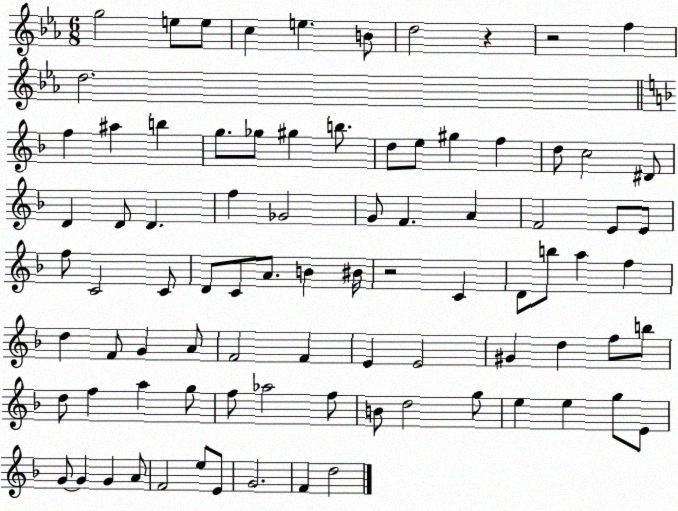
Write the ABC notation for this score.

X:1
T:
M:6/8
L:1/8
K:Eb
g4 =e =e | c2 =e3 =B | d4 z2 | z4 f2 |
d6 ||
K:Dm
f2 ^a2 =b2 | g3/2 _g ^g2 =b3/2 | d e ^g2 f2 | d c4 ^D |
D2 D D3 | f2 _G4 | G F3 A2 | F4 E E |
f C4 C | D C A3/2 =B2 ^B/2 | z4 C2 | D =b a2 f2 |
d2 F G2 A | F4 F2 | E2 E4 | ^G2 d2 f =b |
d f2 a2 g | f _a4 f | =B d4 g | e2 e2 g E |
G- G2 G2 A | F4 e E | G6 | F2 d4 |]